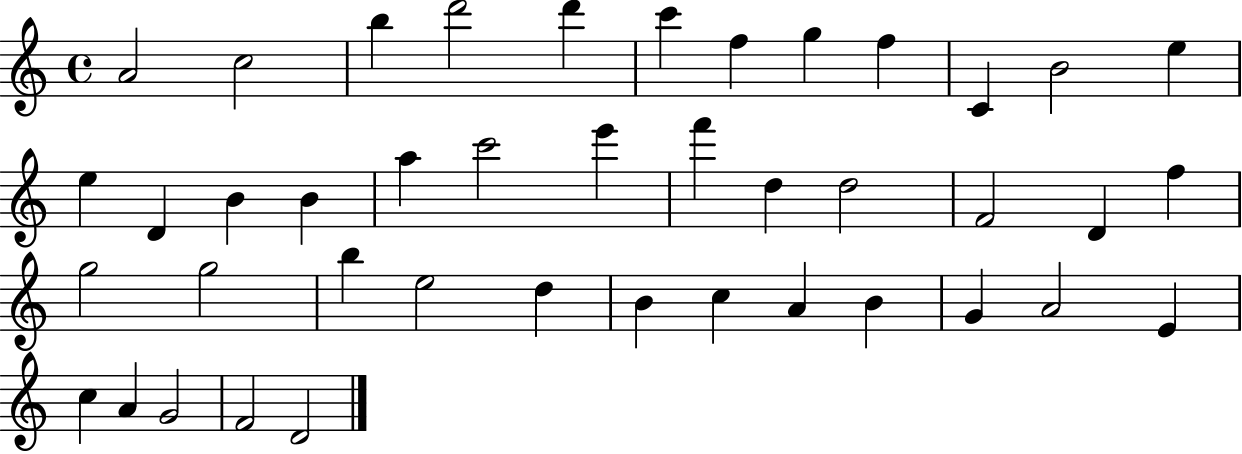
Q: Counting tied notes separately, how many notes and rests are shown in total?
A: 42